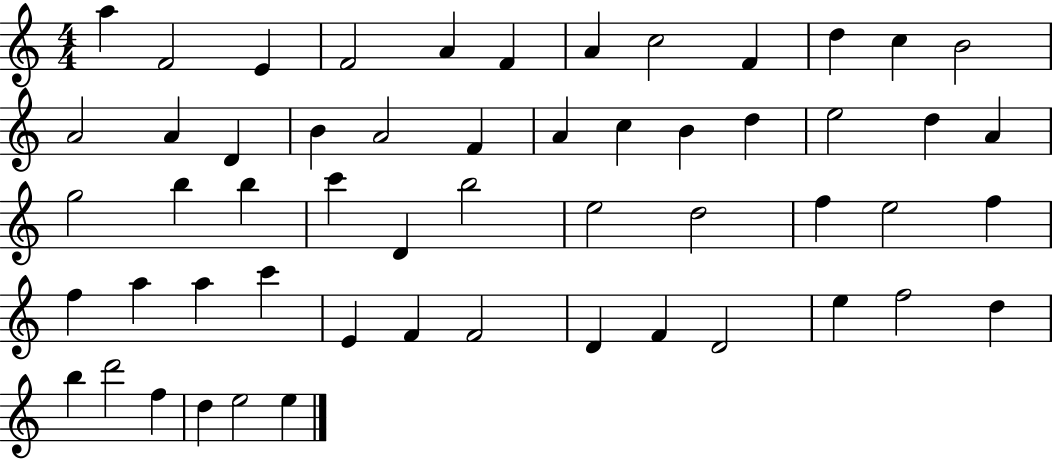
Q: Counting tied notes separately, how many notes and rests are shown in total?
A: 55